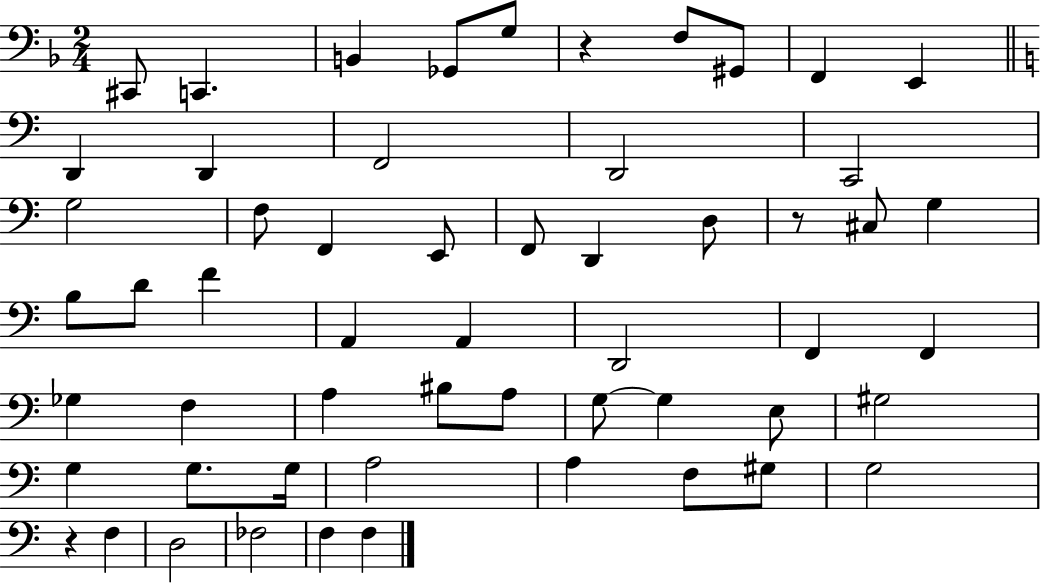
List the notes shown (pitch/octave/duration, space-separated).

C#2/e C2/q. B2/q Gb2/e G3/e R/q F3/e G#2/e F2/q E2/q D2/q D2/q F2/h D2/h C2/h G3/h F3/e F2/q E2/e F2/e D2/q D3/e R/e C#3/e G3/q B3/e D4/e F4/q A2/q A2/q D2/h F2/q F2/q Gb3/q F3/q A3/q B#3/e A3/e G3/e G3/q E3/e G#3/h G3/q G3/e. G3/s A3/h A3/q F3/e G#3/e G3/h R/q F3/q D3/h Fb3/h F3/q F3/q